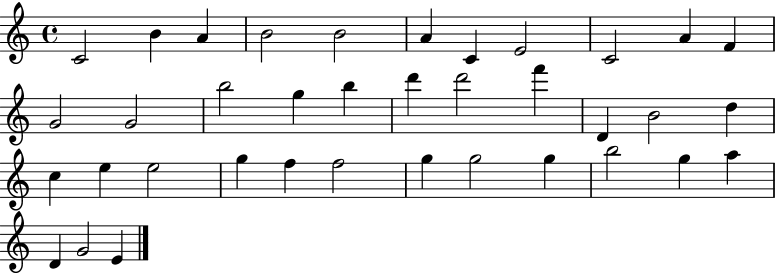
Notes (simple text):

C4/h B4/q A4/q B4/h B4/h A4/q C4/q E4/h C4/h A4/q F4/q G4/h G4/h B5/h G5/q B5/q D6/q D6/h F6/q D4/q B4/h D5/q C5/q E5/q E5/h G5/q F5/q F5/h G5/q G5/h G5/q B5/h G5/q A5/q D4/q G4/h E4/q